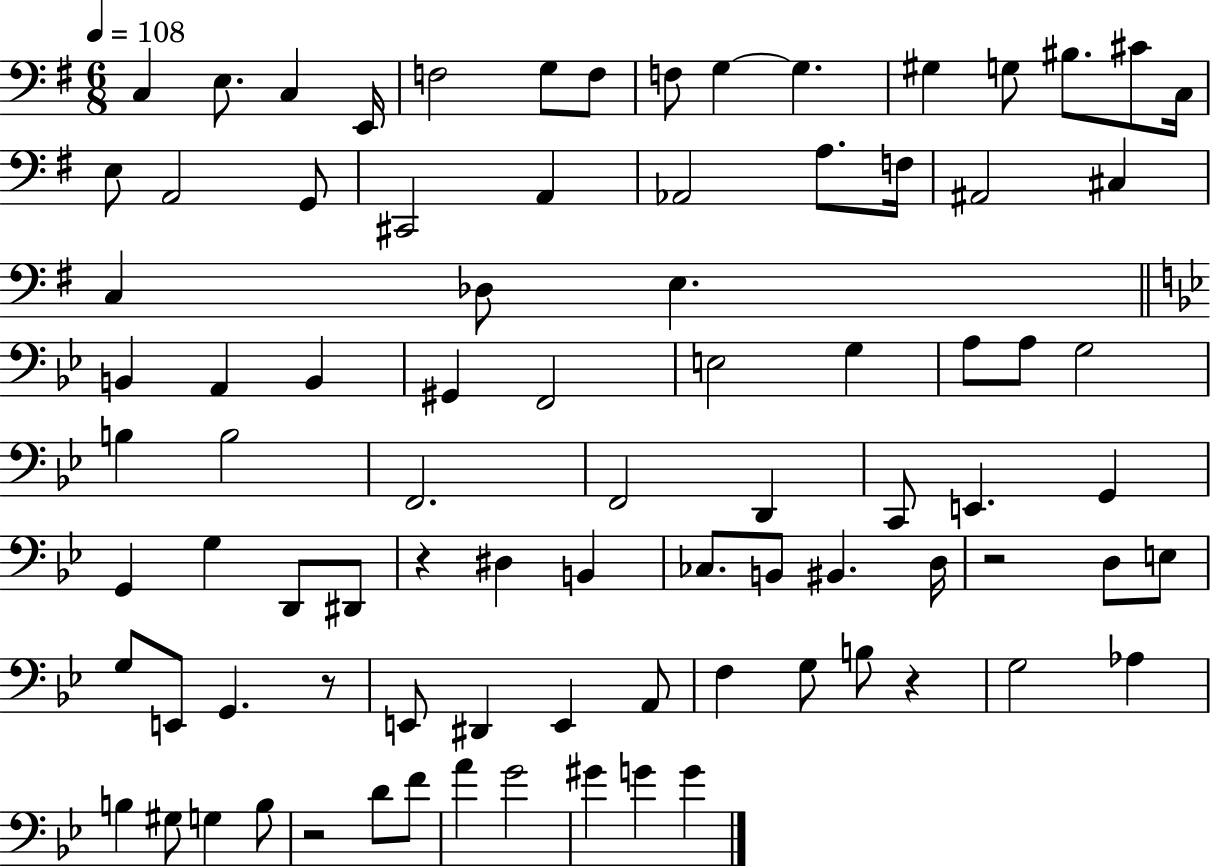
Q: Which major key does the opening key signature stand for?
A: G major